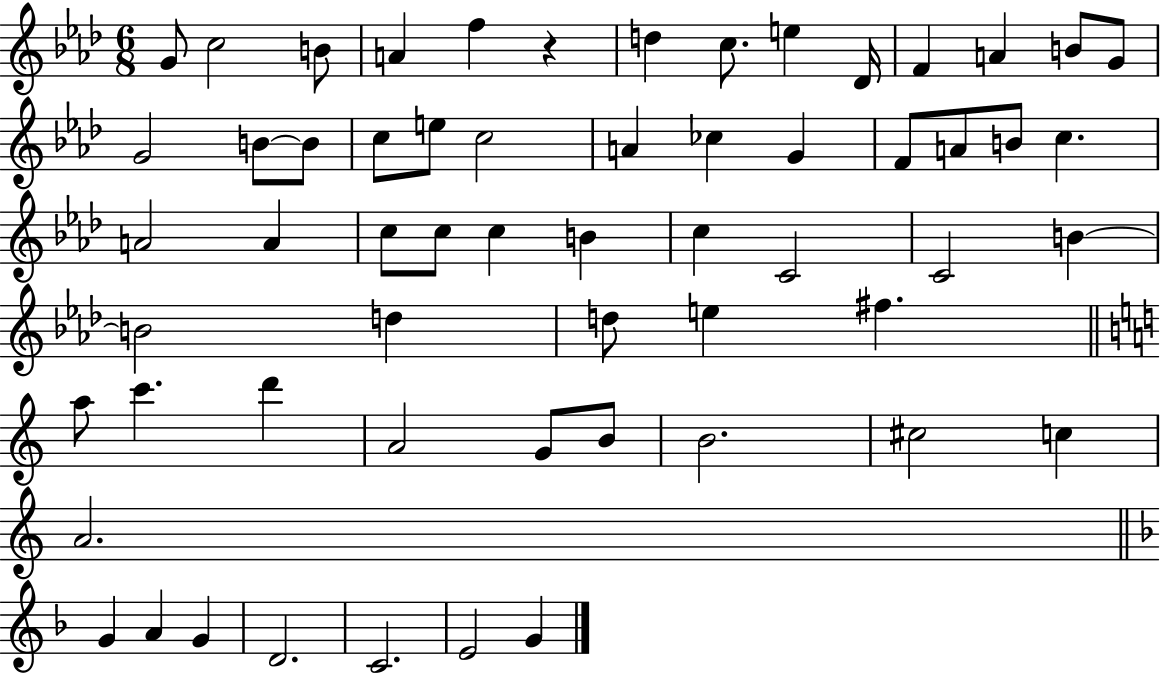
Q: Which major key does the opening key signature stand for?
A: Ab major